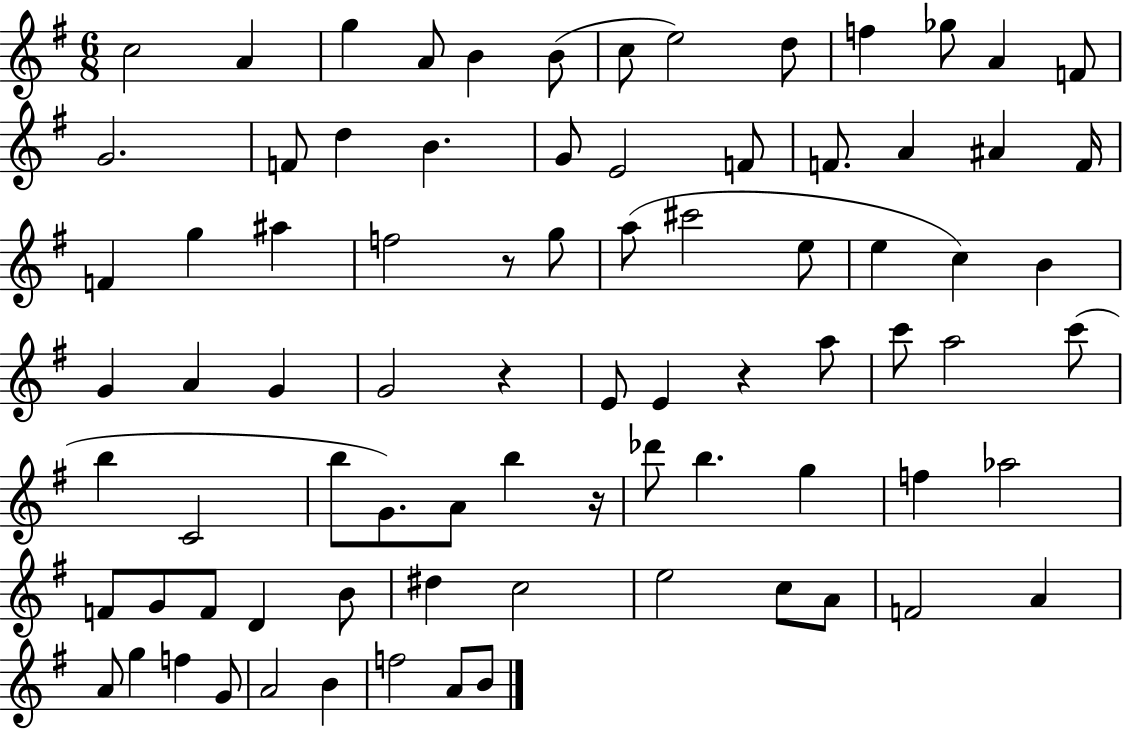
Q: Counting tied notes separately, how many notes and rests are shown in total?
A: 81